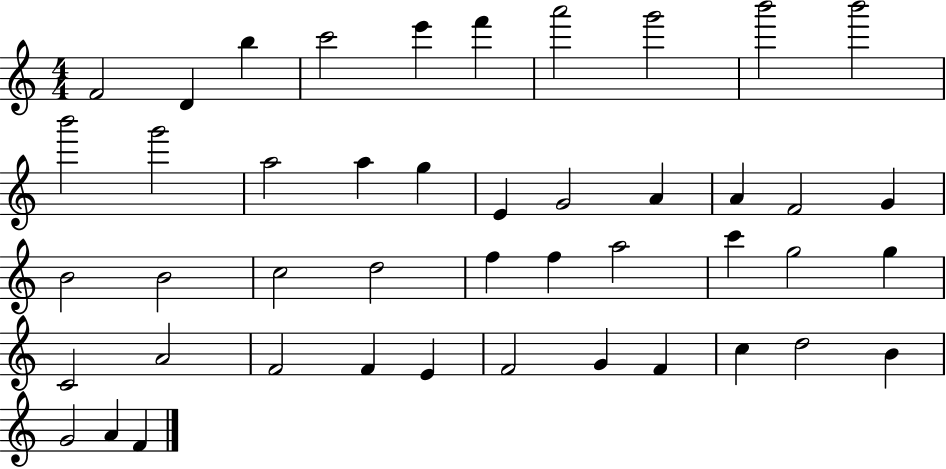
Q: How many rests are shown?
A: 0